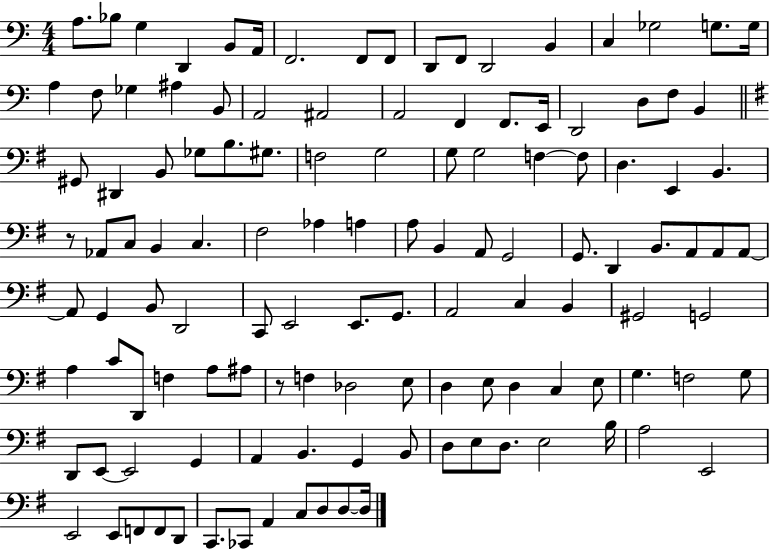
X:1
T:
M:4/4
L:1/8
K:C clef=bass
A,3/2 _B, G,2 D,,2 =B,, A,,/2 | F,,6 F,, F,, | D,, F,, D,,4 B,,2 | C,2 _G,4 =G,3/2 =G,/2 |
A,2 F, _G,2 ^A,2 B,, | A,,4 ^A,,4 | A,,4 F,,2 F,,3/2 E,,/2 | D,,4 D, F, B,,2 ||
K:G clef=bass
^G,, ^D,,2 B,, _G, B,3/2 ^G,3/2 | =F,4 G,4 | G, G,4 =F,2- =F, | D,3 E,,2 B,,3 |
z _A,, C, B,,2 C,3 | F,4 _A,2 =A,2 | A, B,,2 A,, G,,4 | G,,3/2 D,,2 B,,3/2 A,, A,, A,,- |
A,, G,,2 B,, D,,4 | C,, E,,4 E,,3/2 G,,3/2 | A,,4 C,2 B,,2 | ^G,,4 =G,,4 |
A,2 C D,, =F,2 A, ^A, | z =F,2 _D,4 E, | D,2 E, D,2 C,2 E, | G,3 =F,4 G, |
D,, E,,- E,,4 G,,2 | A,,2 B,,3 G,,2 B,, | D, E, D,3/2 E,4 B,/2 | A,4 E,,4 |
E,,4 E,, =F,, =F,, D,, | C,,3/2 _C,, A,,2 =C, D, D,- D,/2 |]